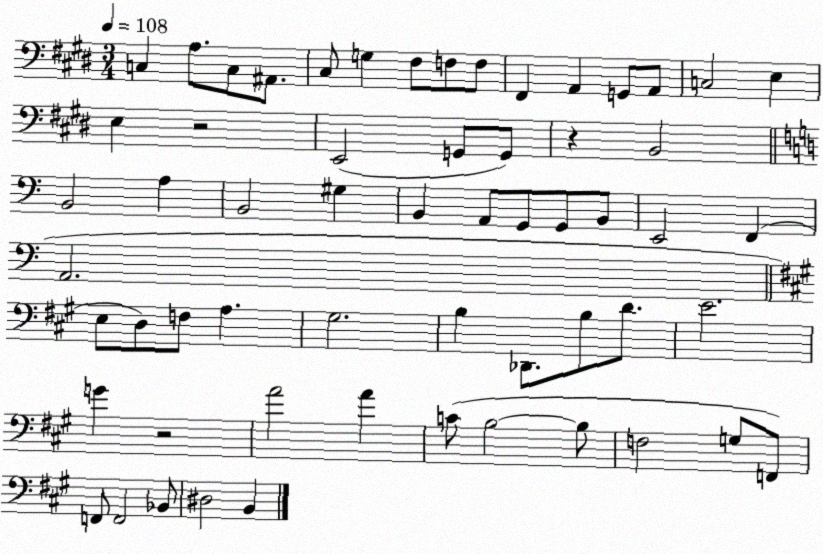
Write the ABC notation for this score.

X:1
T:
M:3/4
L:1/8
Q:1/4=108
K:E clef=bass
=C,2 A,3/2 =C, ^A,,3/2 | C, =G,2 F, =F, =F, | F,,2 A,,2 =G,, A,, | =C,4 E,2 |
E,2 z4 | (E,,4 =G,, =G,,) | z2 B,,4 ||
K:Am clef=bass
B,,4 A,2 | B,,4 ^G,2 | B,,2 A,, G,, G,, B,, | E,,4 (F,,2 |
A,,6 ||
K:A clef=bass
E, D,) =F, A,3 | G,6 | B,2 _D,,3/2 B, =D3/2 | E6 |
=G2 z4 | A4 A2 | (=C B,4- B, | =F,4 =G, =F,,) |
=F,, =F,,4 _B,, | ^D,4 B,,2 |]